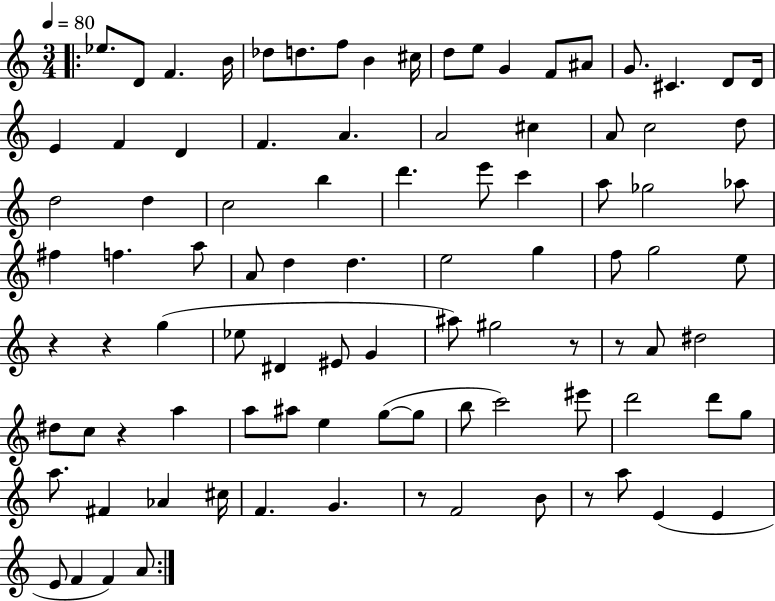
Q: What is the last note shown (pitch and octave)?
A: A4